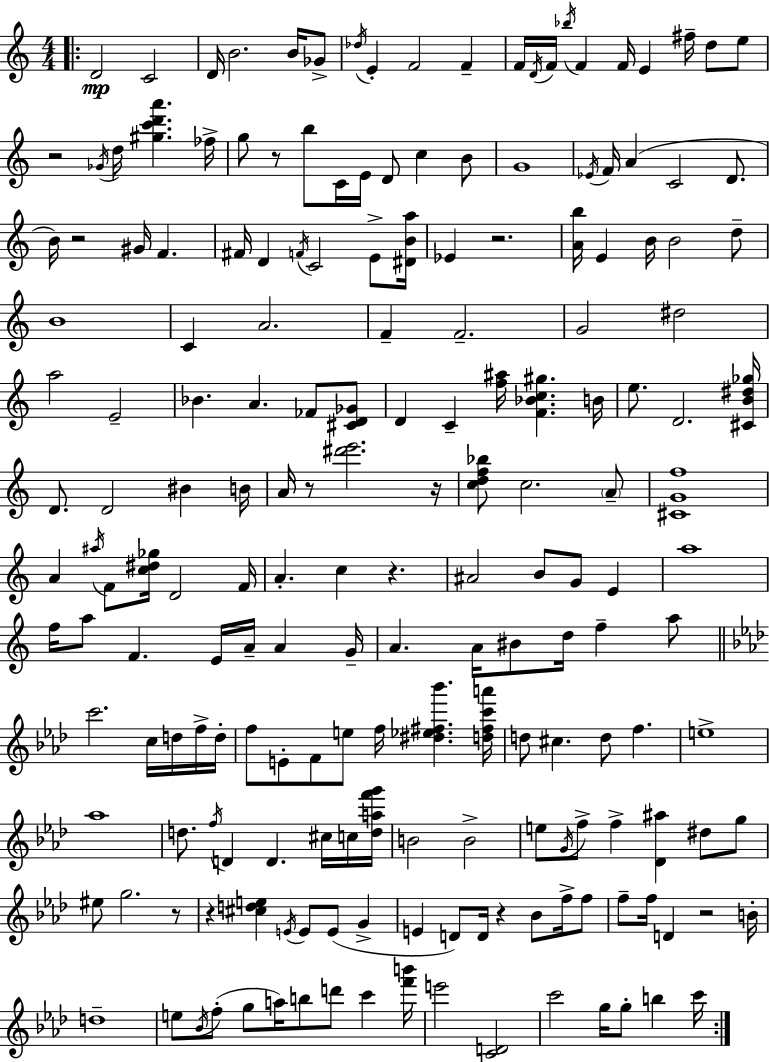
{
  \clef treble
  \numericTimeSignature
  \time 4/4
  \key c \major
  \repeat volta 2 { \bar ".|:" d'2\mp c'2 | d'16 b'2. b'16 ges'8-> | \acciaccatura { des''16 } e'4-. f'2 f'4-- | f'16 \acciaccatura { d'16 } f'16 \acciaccatura { bes''16 } f'4 f'16 e'4 fis''16-- d''8 e''8 | \break r2 \acciaccatura { ges'16 } d''16 <gis'' c''' d''' a'''>4. fes''16-> | g''8 r8 b''8 c'16 e'16 d'8 c''4 b'8 | g'1 | \acciaccatura { ees'16 } f'16 a'4( c'2 d'8. | \break b'16) r2 gis'16 f'4. | fis'16 d'4 \acciaccatura { f'16 } c'2 e'8-> <dis' b' a''>16 | ees'4 r2. | <a' b''>16 e'4 b'16 b'2 d''8-- | \break b'1 | c'4 a'2. | f'4-- f'2.-- | g'2 dis''2 | \break a''2 e'2-- | bes'4. a'4. fes'8 <cis' d' ges'>8 | d'4 c'4-- <f'' ais''>16 <f' bes' c'' gis''>4. b'16 | e''8. d'2. <cis' b' dis'' ges''>16 | \break d'8. d'2 bis'4 b'16 | a'16 r8 <dis''' e'''>2. r16 | <c'' d'' f'' bes''>8 c''2. \parenthesize a'8-- | <cis' g' f''>1 | \break a'4 \acciaccatura { ais''16 } f'8 <c'' dis'' ges''>16 d'2 f'16 | a'4.-. c''4 r4. | ais'2 b'8 g'8 e'4 | a''1 | \break f''16 a''8 f'4. e'16 a'16-- a'4 g'16-- | a'4. a'16 bis'8 d''16 f''4-- a''8 | \bar "||" \break \key f \minor c'''2. c''16 d''16 f''16-> d''16-. | f''8 e'8-. f'8 e''8 f''16 <dis'' ees'' fis'' bes'''>4. <d'' fis'' c''' a'''>16 | d''8 cis''4. d''8 f''4. | e''1-> | \break aes''1 | d''8. \acciaccatura { f''16 } d'4 d'4. cis''16 c''16 <d'' a'' f''' g'''>16 | b'2 b'2-> | e''8 \acciaccatura { g'16 } f''8-> f''4-> <des' ais''>4 dis''8 g''8 | \break eis''8 g''2. r8 | r4 <cis'' d'' e''>4 \acciaccatura { e'16 } e'8 e'8( g'4-> | e'4 d'8) d'16 r4 bes'8 f''16-> f''8 | f''8-- f''16 d'4 r2 b'16-. | \break d''1-- | e''8 \acciaccatura { bes'16 }( f''8-. g''8 a''16) b''8 d'''8 c'''4 <f''' b'''>16 | e'''2 <c' d'>2 | c'''2 g''16 g''8-. b''4 c'''16 | \break }
}